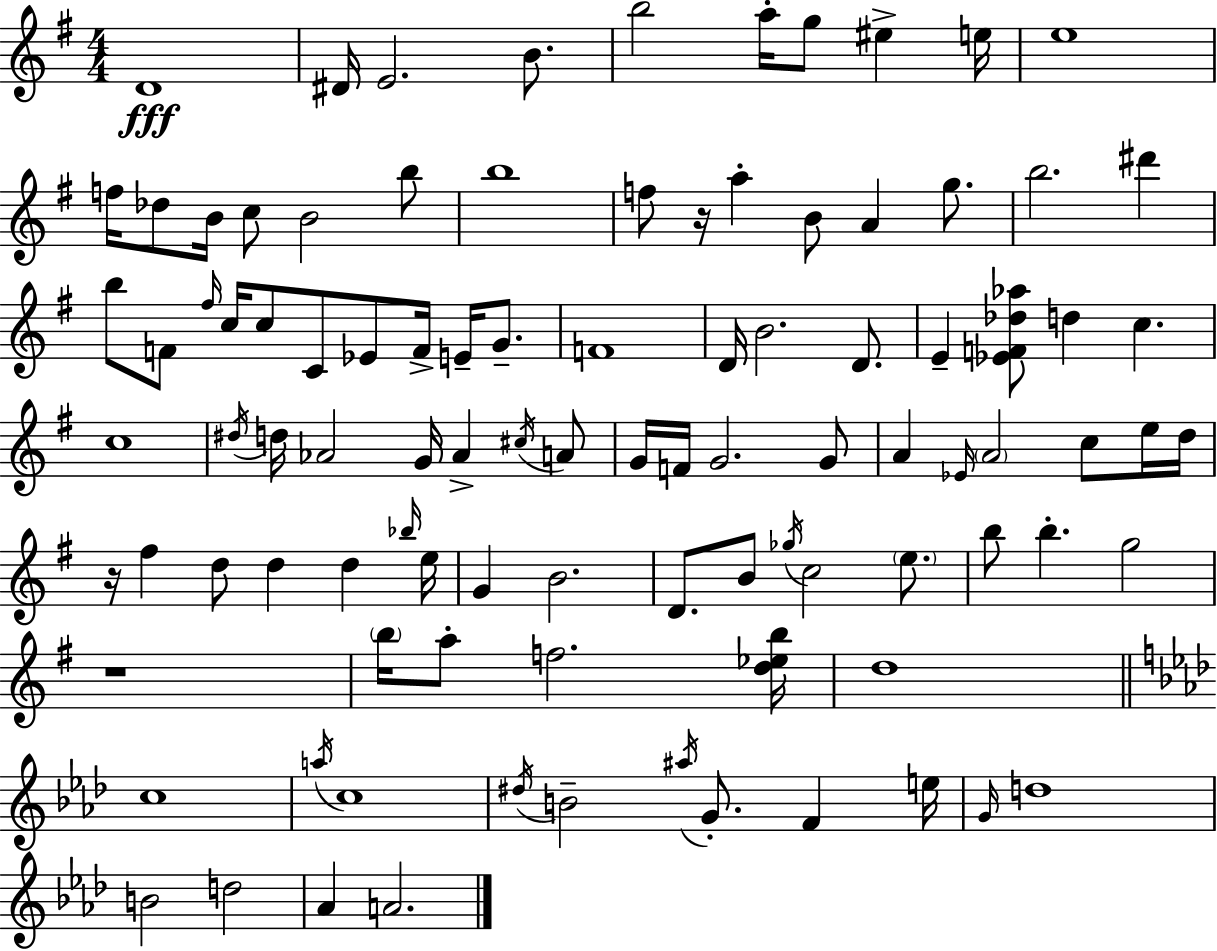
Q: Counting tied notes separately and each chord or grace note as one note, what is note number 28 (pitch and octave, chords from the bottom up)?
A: C5